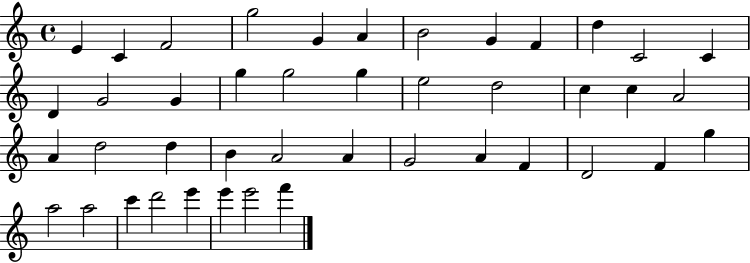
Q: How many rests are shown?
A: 0